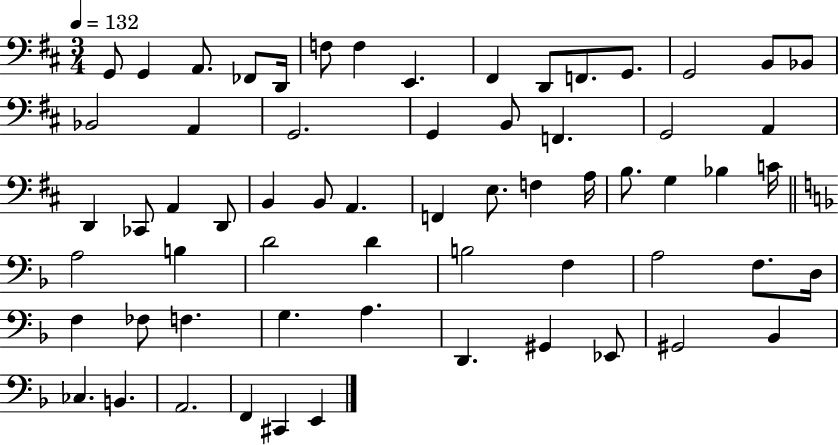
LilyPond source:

{
  \clef bass
  \numericTimeSignature
  \time 3/4
  \key d \major
  \tempo 4 = 132
  g,8 g,4 a,8. fes,8 d,16 | f8 f4 e,4. | fis,4 d,8 f,8. g,8. | g,2 b,8 bes,8 | \break bes,2 a,4 | g,2. | g,4 b,8 f,4. | g,2 a,4 | \break d,4 ces,8 a,4 d,8 | b,4 b,8 a,4. | f,4 e8. f4 a16 | b8. g4 bes4 c'16 | \break \bar "||" \break \key d \minor a2 b4 | d'2 d'4 | b2 f4 | a2 f8. d16 | \break f4 fes8 f4. | g4. a4. | d,4. gis,4 ees,8 | gis,2 bes,4 | \break ces4. b,4. | a,2. | f,4 cis,4 e,4 | \bar "|."
}